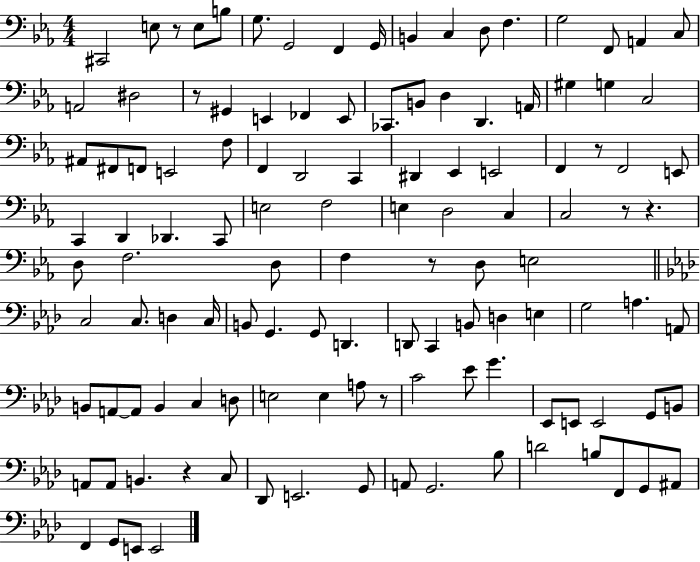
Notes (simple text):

C#2/h E3/e R/e E3/e B3/e G3/e. G2/h F2/q G2/s B2/q C3/q D3/e F3/q. G3/h F2/e A2/q C3/e A2/h D#3/h R/e G#2/q E2/q Fb2/q E2/e Cb2/e. B2/e D3/q D2/q. A2/s G#3/q G3/q C3/h A#2/e F#2/e F2/e E2/h F3/e F2/q D2/h C2/q D#2/q Eb2/q E2/h F2/q R/e F2/h E2/e C2/q D2/q Db2/q. C2/e E3/h F3/h E3/q D3/h C3/q C3/h R/e R/q. D3/e F3/h. D3/e F3/q R/e D3/e E3/h C3/h C3/e. D3/q C3/s B2/e G2/q. G2/e D2/q. D2/e C2/q B2/e D3/q E3/q G3/h A3/q. A2/e B2/e A2/e A2/e B2/q C3/q D3/e E3/h E3/q A3/e R/e C4/h Eb4/e G4/q. Eb2/e E2/e E2/h G2/e B2/e A2/e A2/e B2/q. R/q C3/e Db2/e E2/h. G2/e A2/e G2/h. Bb3/e D4/h B3/e F2/e G2/e A#2/e F2/q G2/e E2/e E2/h